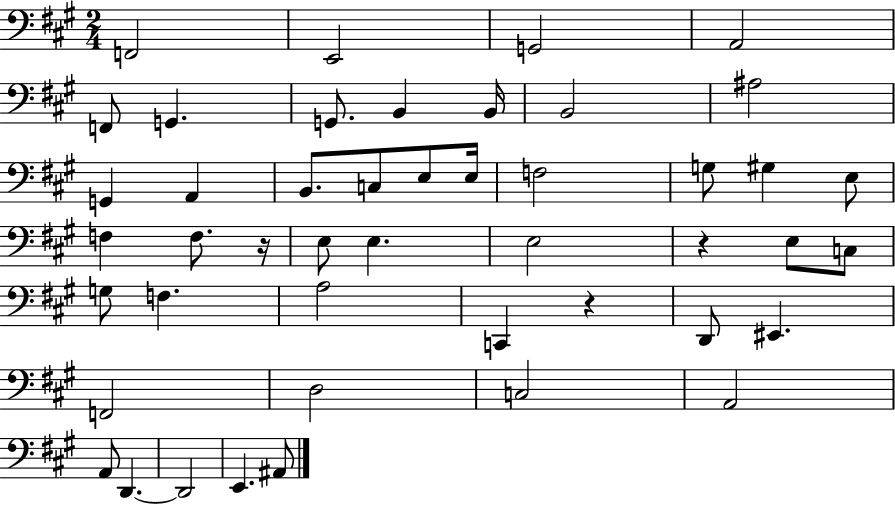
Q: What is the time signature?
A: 2/4